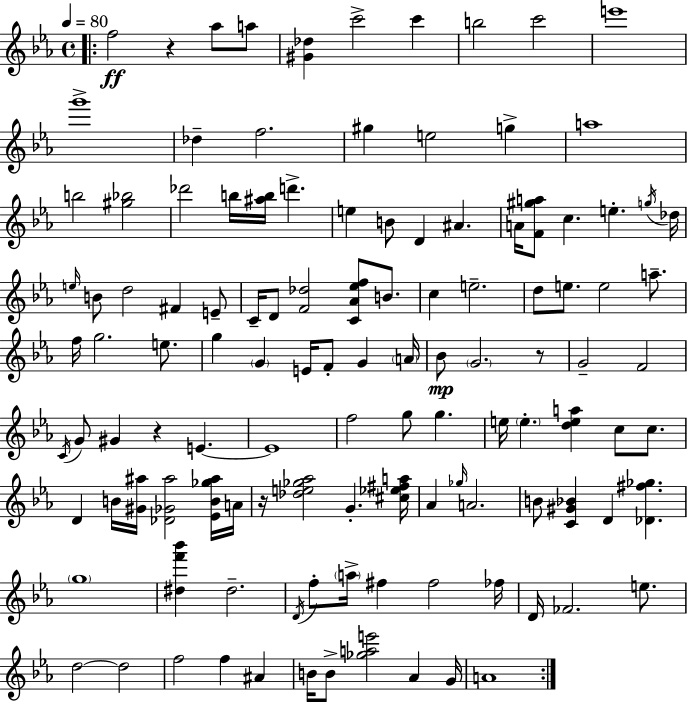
F5/h R/q Ab5/e A5/e [G#4,Db5]/q C6/h C6/q B5/h C6/h E6/w G6/w Db5/q F5/h. G#5/q E5/h G5/q A5/w B5/h [G#5,Bb5]/h Db6/h B5/s [A#5,B5]/s D6/q. E5/q B4/e D4/q A#4/q. A4/s [F4,G#5,A5]/e C5/q. E5/q. {G5/s} Db5/s {E5/s} B4/e D5/h F#4/q E4/e C4/s D4/e [F4,Db5]/h [C4,Ab4,Eb5,F5]/e B4/e. C5/q E5/h. D5/e E5/e. E5/h A5/e. F5/s G5/h. E5/e. G5/q G4/q E4/s F4/e G4/q A4/s Bb4/e G4/h. R/e G4/h F4/h {C4/s} G4/e G#4/q R/q E4/q. E4/w F5/h G5/e G5/q. E5/s E5/q. [D5,E5,A5]/q C5/e C5/e. D4/q B4/s [G#4,A#5]/s [Db4,Gb4,A#5]/h [Eb4,B4,Gb5,A#5]/s A4/s R/s [Db5,E5,Gb5,Ab5]/h G4/q. [C#5,Eb5,F#5,A5]/s Ab4/q {Gb5/s} A4/h. B4/e [C4,G#4,Bb4]/q D4/q [Db4,F#5,Gb5]/q. G5/w [D#5,F6,Bb6]/q D#5/h. {D4/s} F5/e A5/s F#5/q F#5/h Fb5/s D4/s Fb4/h. E5/e. D5/h D5/h F5/h F5/q A#4/q B4/s B4/e [Gb5,A5,E6]/h Ab4/q G4/s A4/w